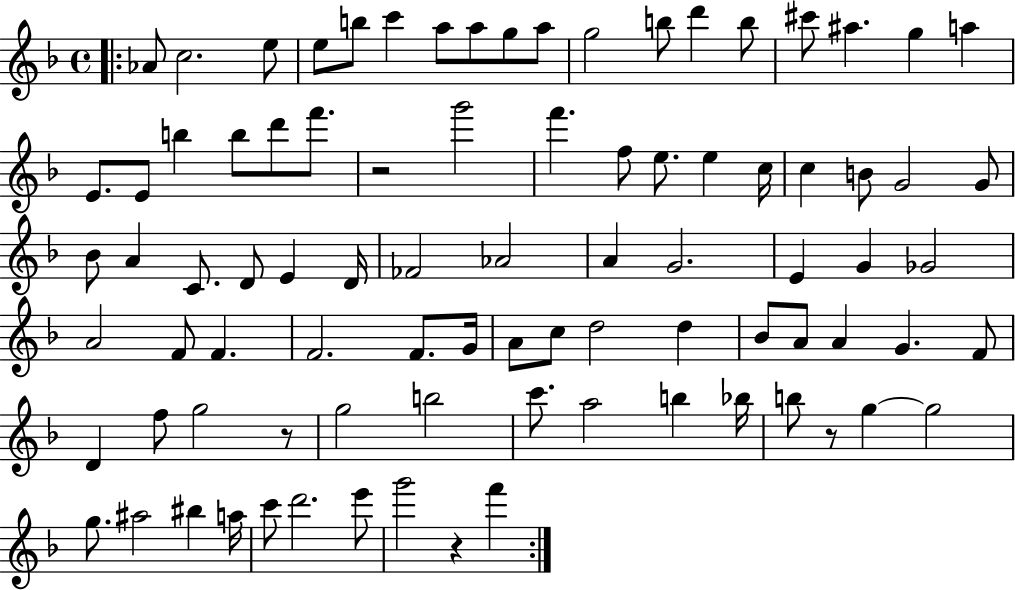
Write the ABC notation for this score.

X:1
T:
M:C
L:1/8
K:F
|: _A c6 e | e =b c'2 a a g a | g4 =b d'2 =b | ^c' ^a3 g2 =a2 |
E3/2 E =b2 =b d' f'3/2 | z4 g'4 | f'3 f e3/2 e2 c/2 | c2 =B G4 G |
B A2 C3/2 D E2 D/2 | _F4 _A4 | A2 G6 | E2 G2 _G4 |
A4 F F3 | F6 F3/2 G/2 | A c d4 d2 | B A A2 G3 F |
D2 f g4 z | g4 =b4 | c'3/2 a4 =b2 _b/2 | =b z g2- g4 |
g3/2 ^a4 ^b2 =a/2 | c' d'6 e' | g'4 z2 f'2 :|